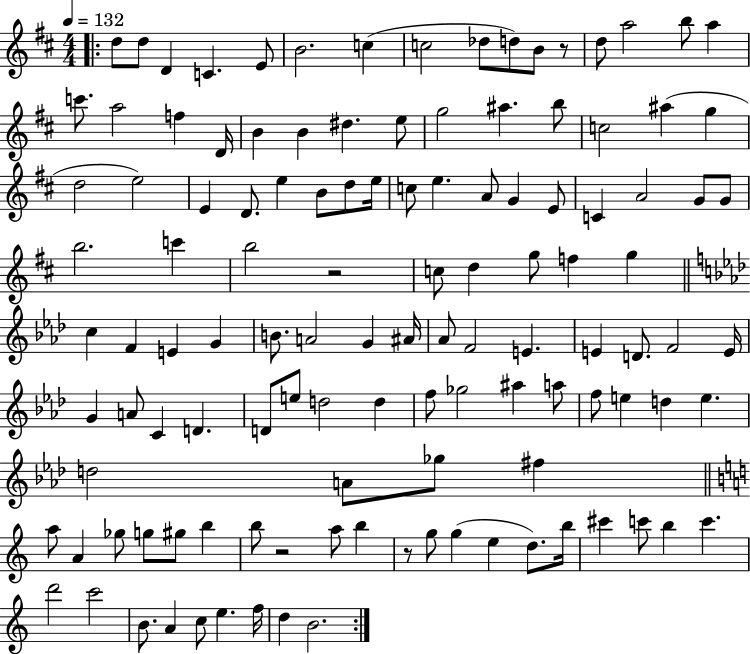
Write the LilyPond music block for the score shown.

{
  \clef treble
  \numericTimeSignature
  \time 4/4
  \key d \major
  \tempo 4 = 132
  \repeat volta 2 { \bar ".|:" d''8 d''8 d'4 c'4. e'8 | b'2. c''4( | c''2 des''8 d''8) b'8 r8 | d''8 a''2 b''8 a''4 | \break c'''8. a''2 f''4 d'16 | b'4 b'4 dis''4. e''8 | g''2 ais''4. b''8 | c''2 ais''4( g''4 | \break d''2 e''2) | e'4 d'8. e''4 b'8 d''8 e''16 | c''8 e''4. a'8 g'4 e'8 | c'4 a'2 g'8 g'8 | \break b''2. c'''4 | b''2 r2 | c''8 d''4 g''8 f''4 g''4 | \bar "||" \break \key aes \major c''4 f'4 e'4 g'4 | b'8. a'2 g'4 ais'16 | aes'8 f'2 e'4. | e'4 d'8. f'2 e'16 | \break g'4 a'8 c'4 d'4. | d'8 e''8 d''2 d''4 | f''8 ges''2 ais''4 a''8 | f''8 e''4 d''4 e''4. | \break d''2 a'8 ges''8 fis''4 | \bar "||" \break \key a \minor a''8 a'4 ges''8 g''8 gis''8 b''4 | b''8 r2 a''8 b''4 | r8 g''8 g''4( e''4 d''8.) b''16 | cis'''4 c'''8 b''4 c'''4. | \break d'''2 c'''2 | b'8. a'4 c''8 e''4. f''16 | d''4 b'2. | }
}